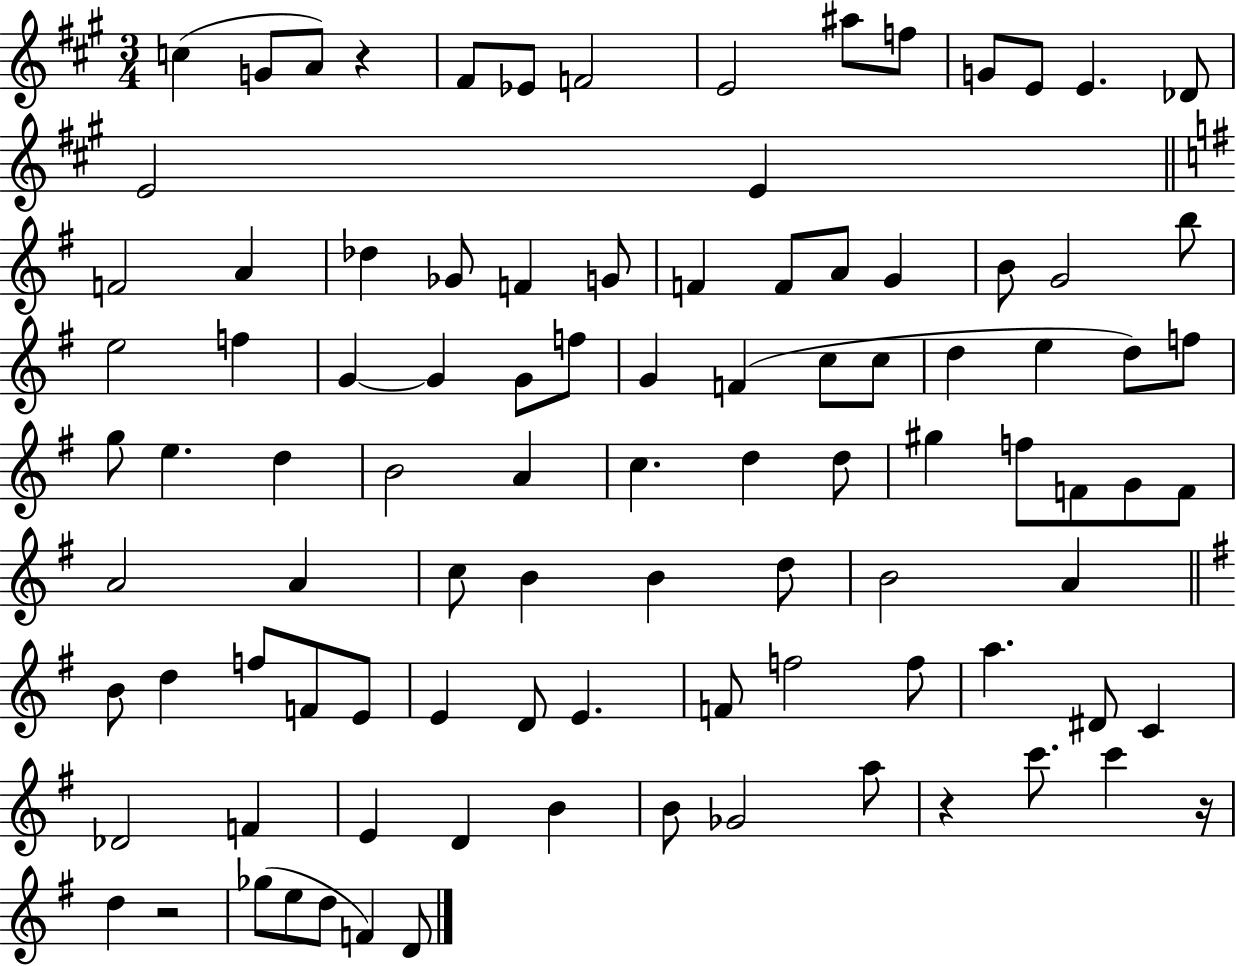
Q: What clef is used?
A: treble